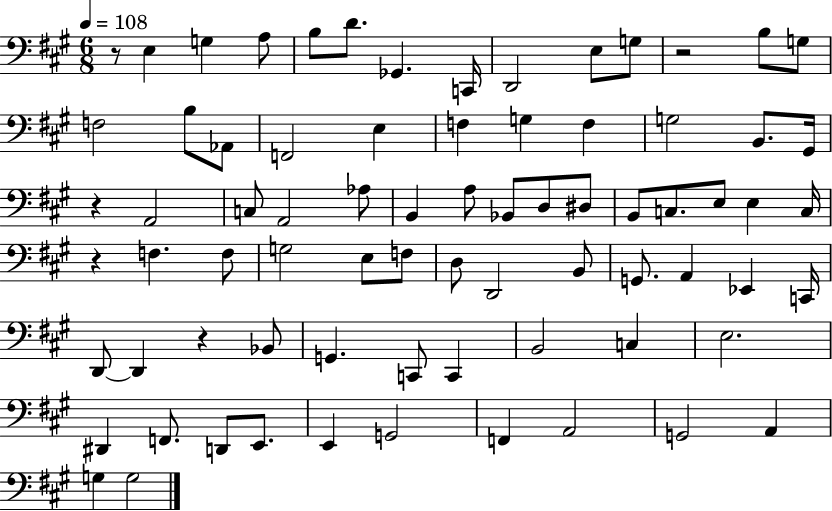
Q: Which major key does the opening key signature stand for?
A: A major